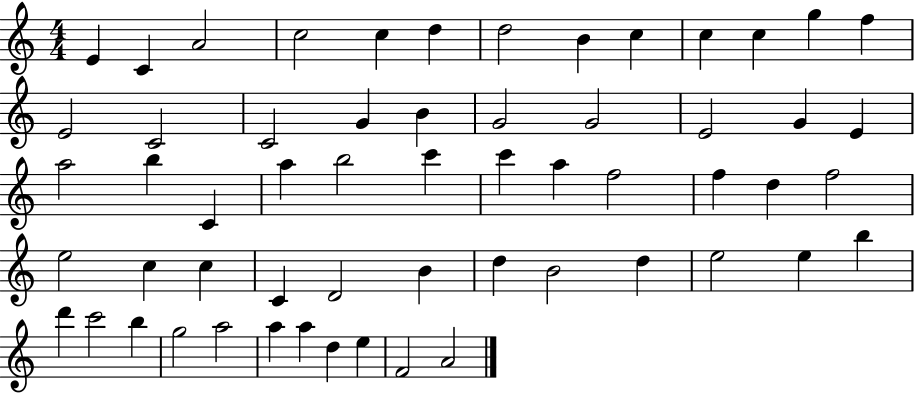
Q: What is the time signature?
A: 4/4